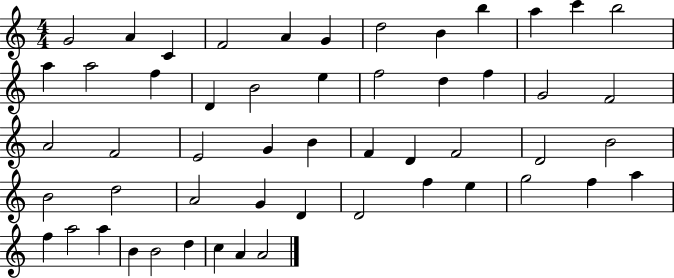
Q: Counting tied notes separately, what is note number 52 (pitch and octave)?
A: A4